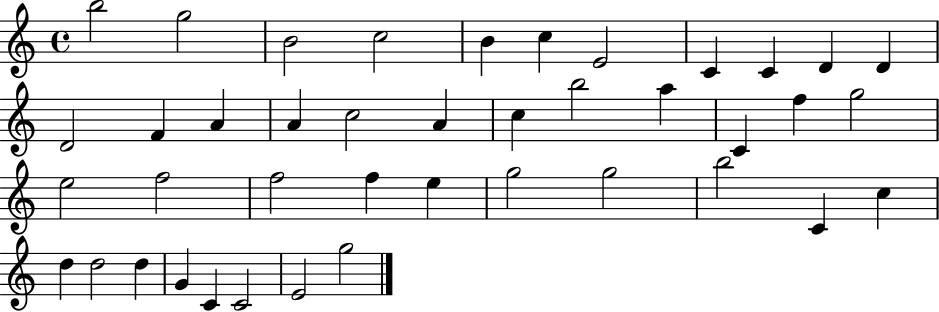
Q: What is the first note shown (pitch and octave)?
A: B5